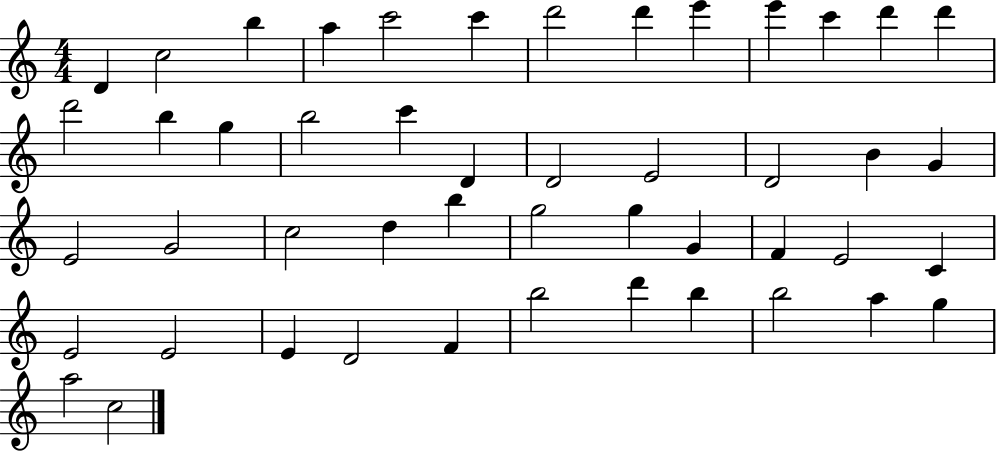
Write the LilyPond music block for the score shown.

{
  \clef treble
  \numericTimeSignature
  \time 4/4
  \key c \major
  d'4 c''2 b''4 | a''4 c'''2 c'''4 | d'''2 d'''4 e'''4 | e'''4 c'''4 d'''4 d'''4 | \break d'''2 b''4 g''4 | b''2 c'''4 d'4 | d'2 e'2 | d'2 b'4 g'4 | \break e'2 g'2 | c''2 d''4 b''4 | g''2 g''4 g'4 | f'4 e'2 c'4 | \break e'2 e'2 | e'4 d'2 f'4 | b''2 d'''4 b''4 | b''2 a''4 g''4 | \break a''2 c''2 | \bar "|."
}